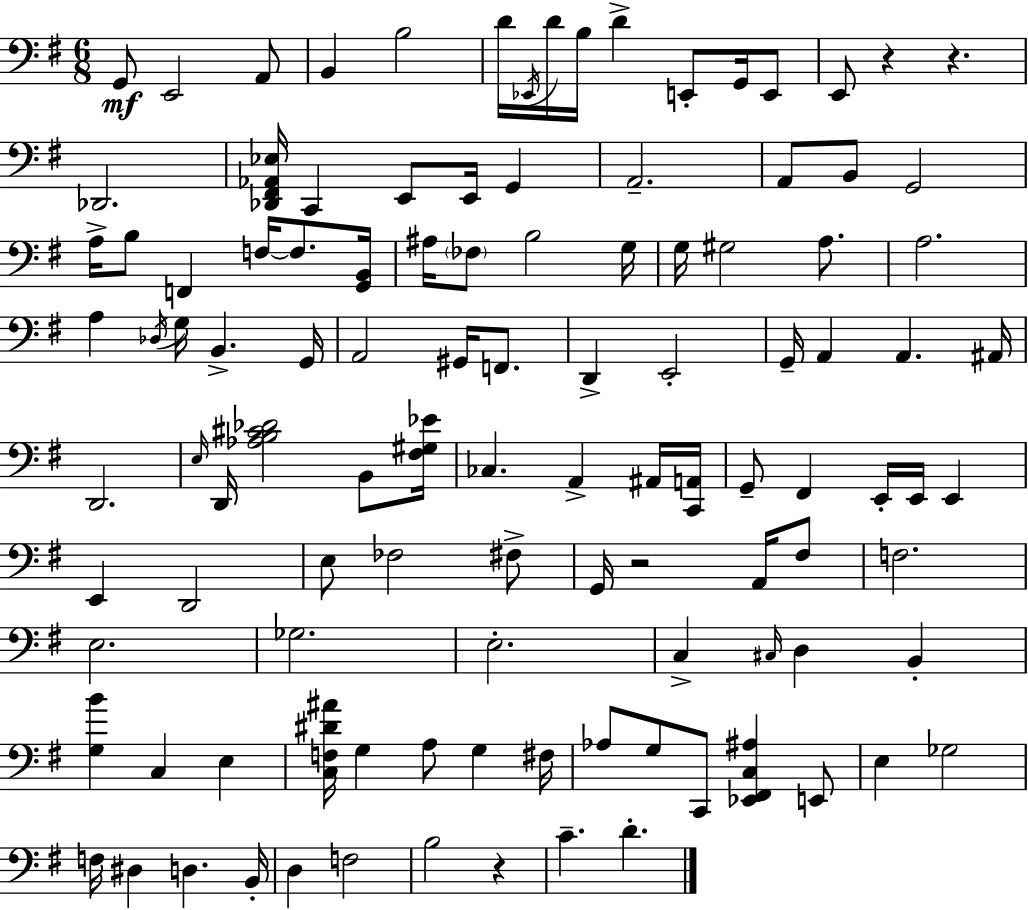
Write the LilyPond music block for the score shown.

{
  \clef bass
  \numericTimeSignature
  \time 6/8
  \key e \minor
  g,8\mf e,2 a,8 | b,4 b2 | d'16 \acciaccatura { ees,16 } d'16 b16 d'4-> e,8-. g,16 e,8 | e,8 r4 r4. | \break des,2. | <des, fis, aes, ees>16 c,4 e,8 e,16 g,4 | a,2.-- | a,8 b,8 g,2 | \break a16-> b8 f,4 f16~ f8. <g, b,>16 | ais16 \parenthesize fes8 b2 g16 | g16 gis2 a8. | a2. | \break a4 \acciaccatura { des16 } g16 b,4.-> g,16 | a,2 gis,16 f,8. | d,4-> e,2-. | g,16-- a,4 a,4. ais,16 | \break d,2. | \grace { e16 } d,16 <aes b cis' des'>2 b,8 <fis gis ees'>16 | ces4. a,4-> ais,16 <c, a,>16 | g,8-- fis,4 e,16-. e,16 e,4 | \break e,4 d,2 | e8 fes2 fis8-> | g,16 r2 a,16 fis8 | f2. | \break e2. | ges2. | e2.-. | c4-> \grace { cis16 } d4 b,4-. | \break <g b'>4 c4 e4 | <c f dis' ais'>16 g4 a8 g4 fis16 | aes8 g8 c,8 <ees, fis, c ais>4 e,8 | e4 ges2 | \break f16 dis4 d4. b,16-. | d4 f2 | b2 r4 | c'4.-- d'4.-. | \break \bar "|."
}